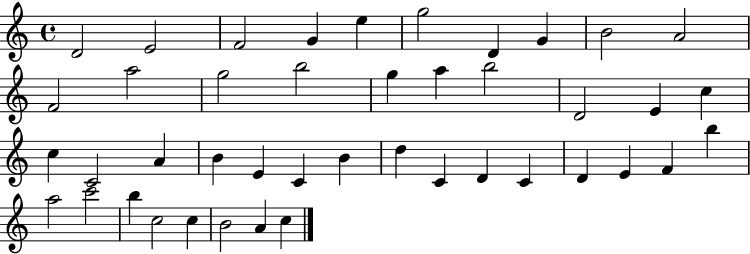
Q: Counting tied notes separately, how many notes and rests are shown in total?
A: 43